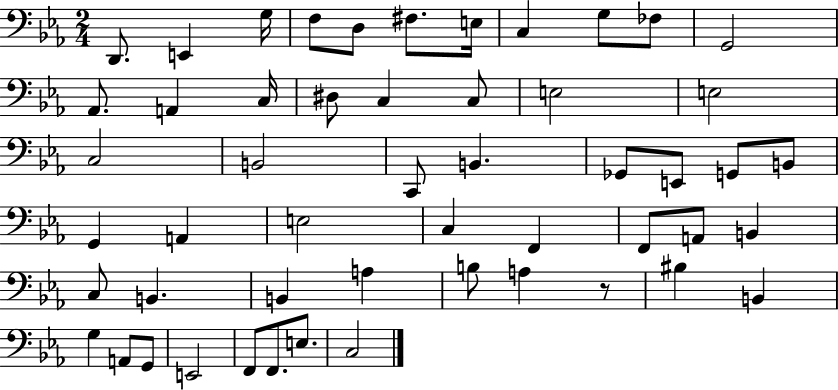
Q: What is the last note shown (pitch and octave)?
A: C3